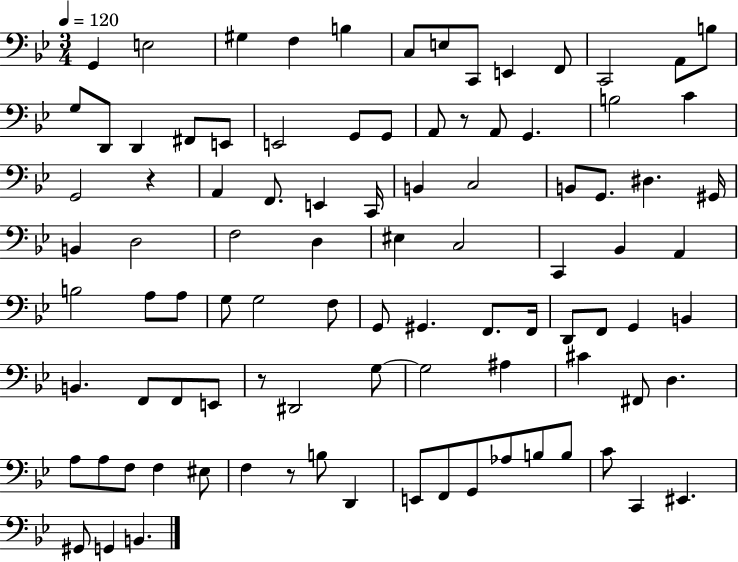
{
  \clef bass
  \numericTimeSignature
  \time 3/4
  \key bes \major
  \tempo 4 = 120
  g,4 e2 | gis4 f4 b4 | c8 e8 c,8 e,4 f,8 | c,2 a,8 b8 | \break g8 d,8 d,4 fis,8 e,8 | e,2 g,8 g,8 | a,8 r8 a,8 g,4. | b2 c'4 | \break g,2 r4 | a,4 f,8. e,4 c,16 | b,4 c2 | b,8 g,8. dis4. gis,16 | \break b,4 d2 | f2 d4 | eis4 c2 | c,4 bes,4 a,4 | \break b2 a8 a8 | g8 g2 f8 | g,8 gis,4. f,8. f,16 | d,8 f,8 g,4 b,4 | \break b,4. f,8 f,8 e,8 | r8 dis,2 g8~ | g2 ais4 | cis'4 fis,8 d4. | \break a8 a8 f8 f4 eis8 | f4 r8 b8 d,4 | e,8 f,8 g,8 aes8 b8 b8 | c'8 c,4 eis,4. | \break gis,8 g,4 b,4. | \bar "|."
}